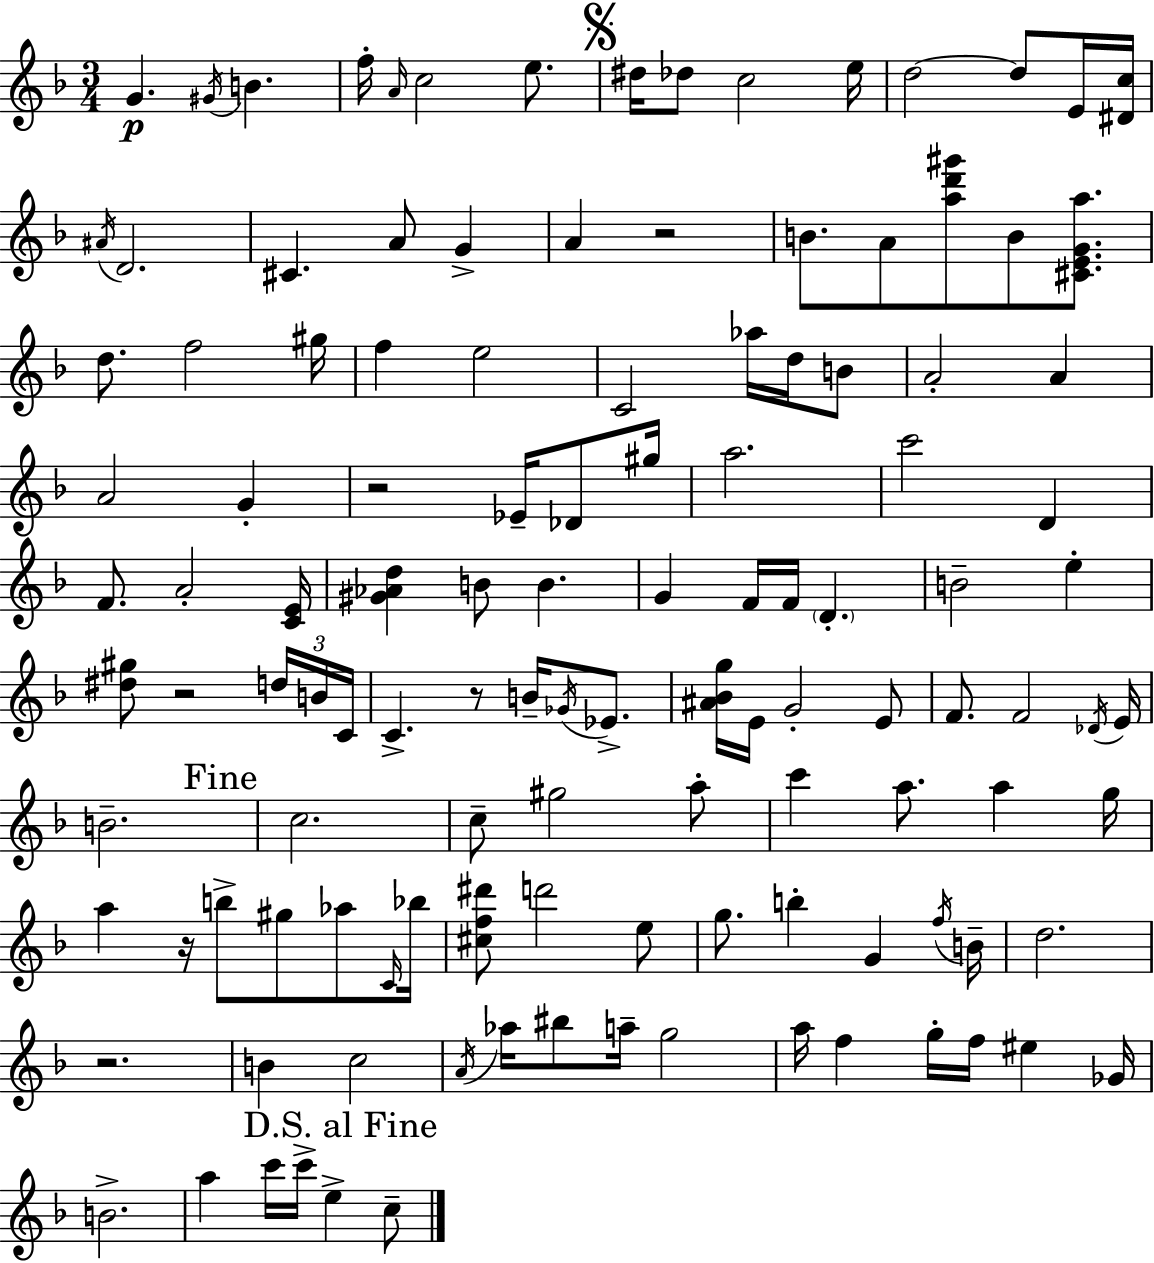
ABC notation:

X:1
T:
M:3/4
L:1/8
K:Dm
!p!G3 {/^G/2} =B3 | .f/2 {A/2} c4 e3/2 !segno!| ^d/2 _d c4 e/2 | d4- d E/2 [^Dc]/2 |
{/^A/2} D6 | ^C3 A !accent!G2 | A2 z4 | =B3/2 A [ad'^g'] =B [^CE=Ga]3/2 |
d3/2 f4 ^g/2 | f2 e4 | C4 _a/2 d/2 =B | .A4 A2 |
A4 .G2 | z4 !tenuto!_E/2 _D ^g/2 | a6 | c'4 D2 |
F3/2 .A4 [CE]/2 | [^G_Ad]2 =B =B3 | G2 F/2 F/2 .D3 | !tenuto!=B4 .e2 |
[^d^g] z4 (3=d/2 =B/2 C/2 | !accent!C3 z !tenuto!=B/2 {/_G/2} !accent!_E3/2 | [^ABg]/2 E/2 .G4 E | F3/2 F4 {/_D/2} E/2 |
!tenuto!=B6 "^Fine"| c6 | !tenuto!c ^g4 .a | c'2 a3/2 a2 g/2 |
a2 z/2 !accent!=b ^g _a {C/2} _b/2 | [^cf^d'] =d'4 e | g3/2 .=b2 G2 {/f/2} !tenuto!=B/2 | d6 |
z6 | =B2 c4 | {/A/2} _a/2 ^b !tenuto!=a/2 g4 | a/2 f2 .g/2 f/2 ^e2 _G/2 |
!accent!=B6 | a2 c'/2 !accent!c'/2 !accent!e2 !tenuto!c "^D.S. al Fine"|]